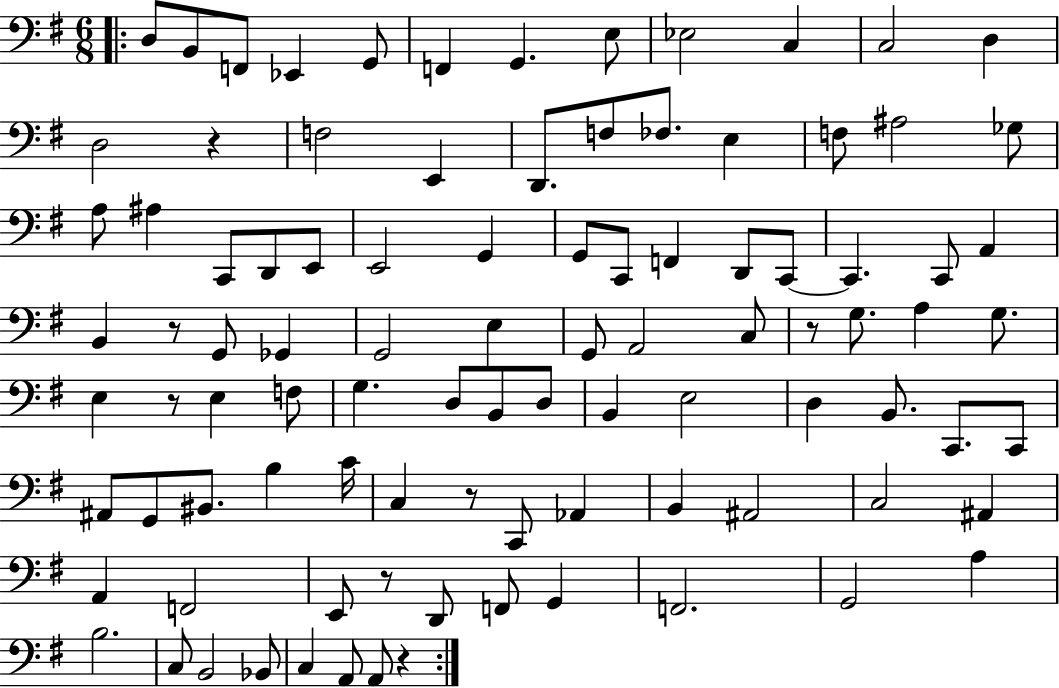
{
  \clef bass
  \numericTimeSignature
  \time 6/8
  \key g \major
  \repeat volta 2 { \bar ".|:" d8 b,8 f,8 ees,4 g,8 | f,4 g,4. e8 | ees2 c4 | c2 d4 | \break d2 r4 | f2 e,4 | d,8. f8 fes8. e4 | f8 ais2 ges8 | \break a8 ais4 c,8 d,8 e,8 | e,2 g,4 | g,8 c,8 f,4 d,8 c,8~ | c,4. c,8 a,4 | \break b,4 r8 g,8 ges,4 | g,2 e4 | g,8 a,2 c8 | r8 g8. a4 g8. | \break e4 r8 e4 f8 | g4. d8 b,8 d8 | b,4 e2 | d4 b,8. c,8. c,8 | \break ais,8 g,8 bis,8. b4 c'16 | c4 r8 c,8 aes,4 | b,4 ais,2 | c2 ais,4 | \break a,4 f,2 | e,8 r8 d,8 f,8 g,4 | f,2. | g,2 a4 | \break b2. | c8 b,2 bes,8 | c4 a,8 a,8 r4 | }
}